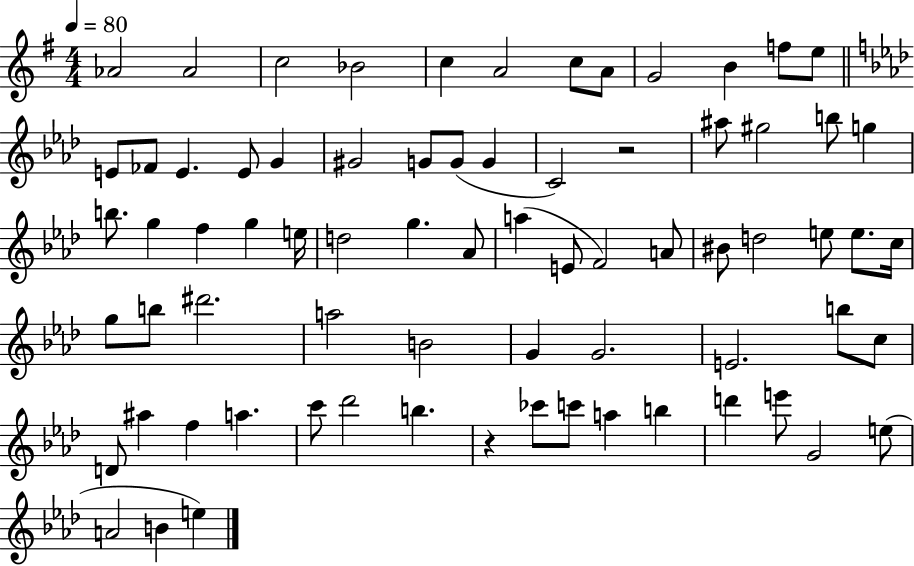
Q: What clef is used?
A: treble